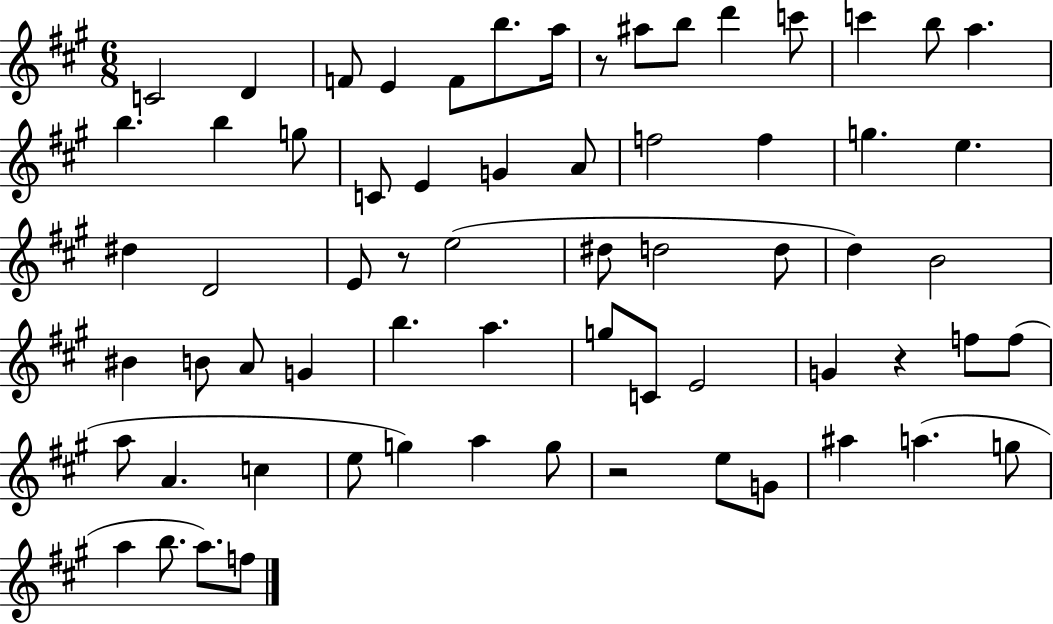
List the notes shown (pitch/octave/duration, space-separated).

C4/h D4/q F4/e E4/q F4/e B5/e. A5/s R/e A#5/e B5/e D6/q C6/e C6/q B5/e A5/q. B5/q. B5/q G5/e C4/e E4/q G4/q A4/e F5/h F5/q G5/q. E5/q. D#5/q D4/h E4/e R/e E5/h D#5/e D5/h D5/e D5/q B4/h B#4/q B4/e A4/e G4/q B5/q. A5/q. G5/e C4/e E4/h G4/q R/q F5/e F5/e A5/e A4/q. C5/q E5/e G5/q A5/q G5/e R/h E5/e G4/e A#5/q A5/q. G5/e A5/q B5/e. A5/e. F5/e